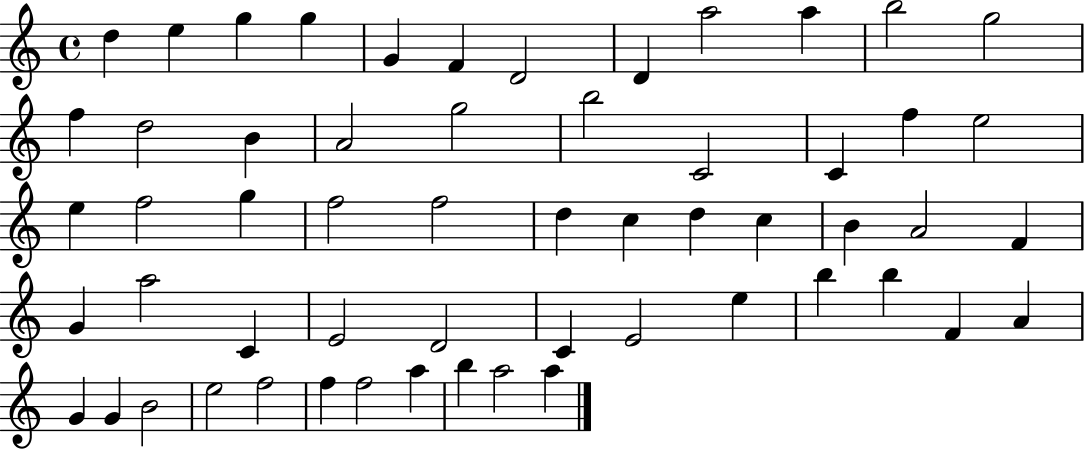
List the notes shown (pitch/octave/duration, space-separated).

D5/q E5/q G5/q G5/q G4/q F4/q D4/h D4/q A5/h A5/q B5/h G5/h F5/q D5/h B4/q A4/h G5/h B5/h C4/h C4/q F5/q E5/h E5/q F5/h G5/q F5/h F5/h D5/q C5/q D5/q C5/q B4/q A4/h F4/q G4/q A5/h C4/q E4/h D4/h C4/q E4/h E5/q B5/q B5/q F4/q A4/q G4/q G4/q B4/h E5/h F5/h F5/q F5/h A5/q B5/q A5/h A5/q